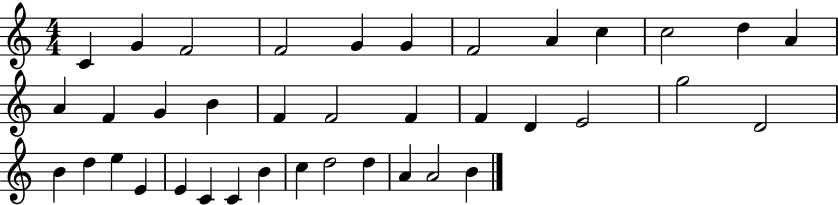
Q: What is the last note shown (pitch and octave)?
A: B4